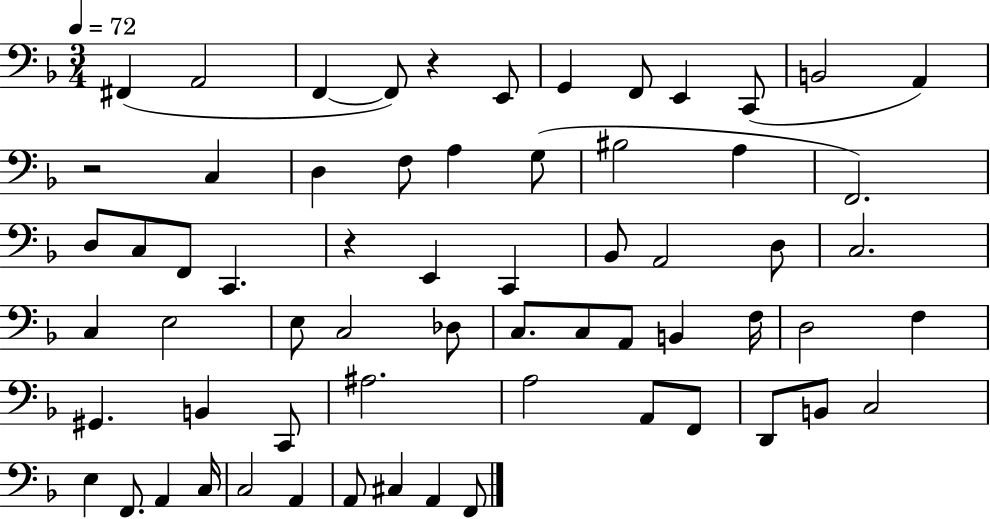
X:1
T:
M:3/4
L:1/8
Q:1/4=72
K:F clef=bass
(^F,,2 A,,4 | F,,2- F,,) z2 E,, | G,,2 F,, E,,2 (C,, | =B,,4 A,,2) |
z4 C,2 | D,2 F, A,2 (G, | ^B,4 A,2 | F,,6) |
D, C, F,, C,,3 | z2 E,,2 C,,2 | B,, A,,4 D, | C,6 |
C,2 E,4 | E, C,4 _D, | C,3/2 C, A,, =B,,2 F,/2 | D,4 F,2 |
^G,,3 =B,,2 C,, | ^A,6 | A,4 A,, F,, | D,, =B,, C,4 |
E,2 F,,3/2 A,,2 C,/2 | C,4 A,,2 | A,, ^C,2 A,,2 F,, |]